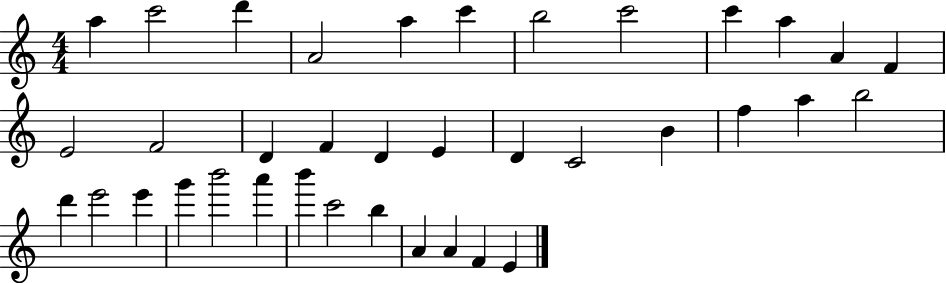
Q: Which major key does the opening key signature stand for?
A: C major